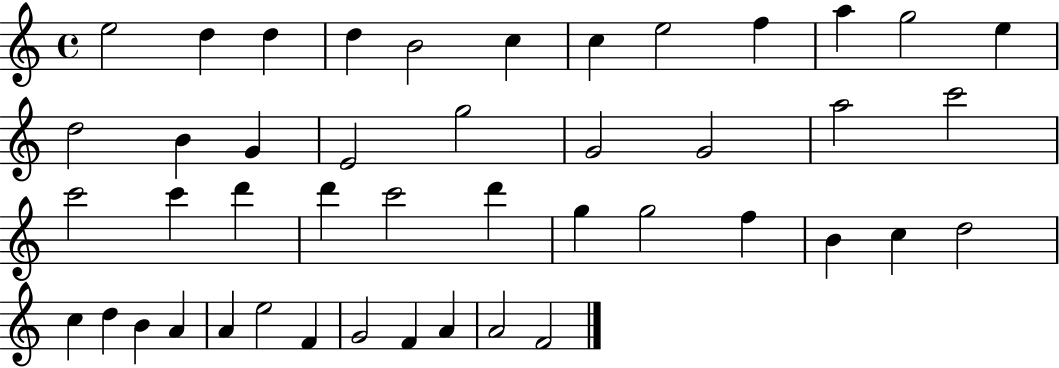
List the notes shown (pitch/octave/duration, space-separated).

E5/h D5/q D5/q D5/q B4/h C5/q C5/q E5/h F5/q A5/q G5/h E5/q D5/h B4/q G4/q E4/h G5/h G4/h G4/h A5/h C6/h C6/h C6/q D6/q D6/q C6/h D6/q G5/q G5/h F5/q B4/q C5/q D5/h C5/q D5/q B4/q A4/q A4/q E5/h F4/q G4/h F4/q A4/q A4/h F4/h